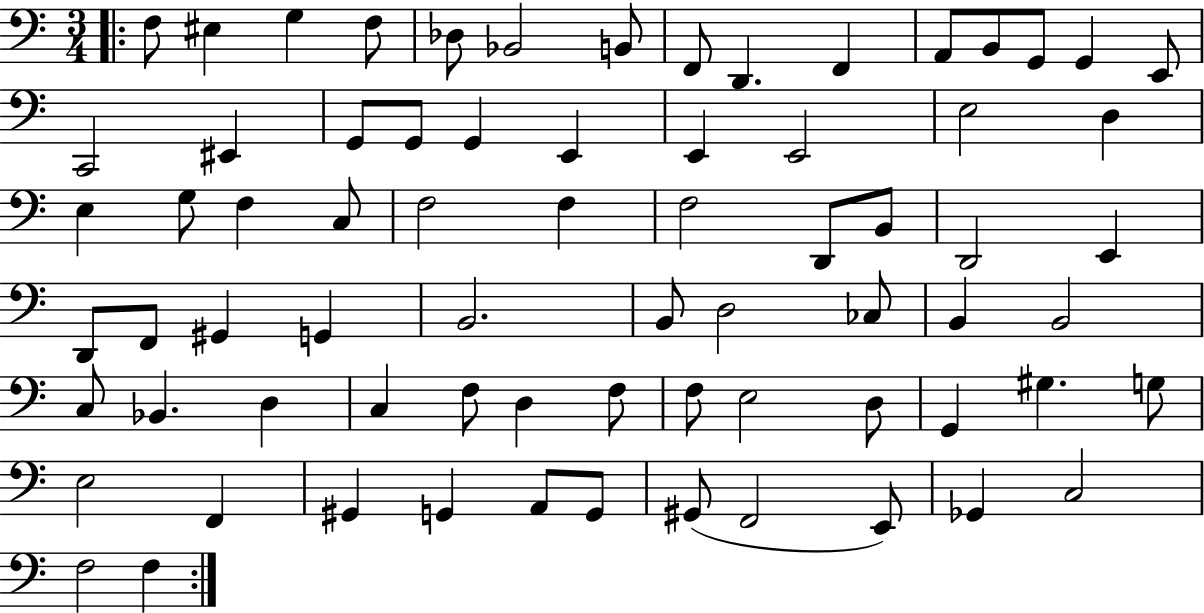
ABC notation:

X:1
T:
M:3/4
L:1/8
K:C clef=bass
|: F, ^E,2 G,2 F, | _D, _B,,4 =B,, | F,, D,,3 F,,2 | A,, B,, G,, G,,2 E,, |
C,,4 ^E,,2 | G,, G,, G,,2 E,,2 | E,,2 E,,4 | E,4 D,2 |
E,2 G, F,2 C, | F,4 F,2 | F,4 D,, B,, | D,,4 E,,2 |
D,, F,, ^G,,2 =G,,2 | B,,6 | B,, D,4 _C, | B,,2 B,,4 |
C, _B,,3 D,2 | C,2 F, D,2 F, | F, E,4 D, | G,,2 ^G,3 =G, |
E,4 F,,2 | ^G,,2 =G,,2 A,, =G,, | (^G,, F,,4 E,,) | _G,,2 C,4 |
F,4 F,2 :|